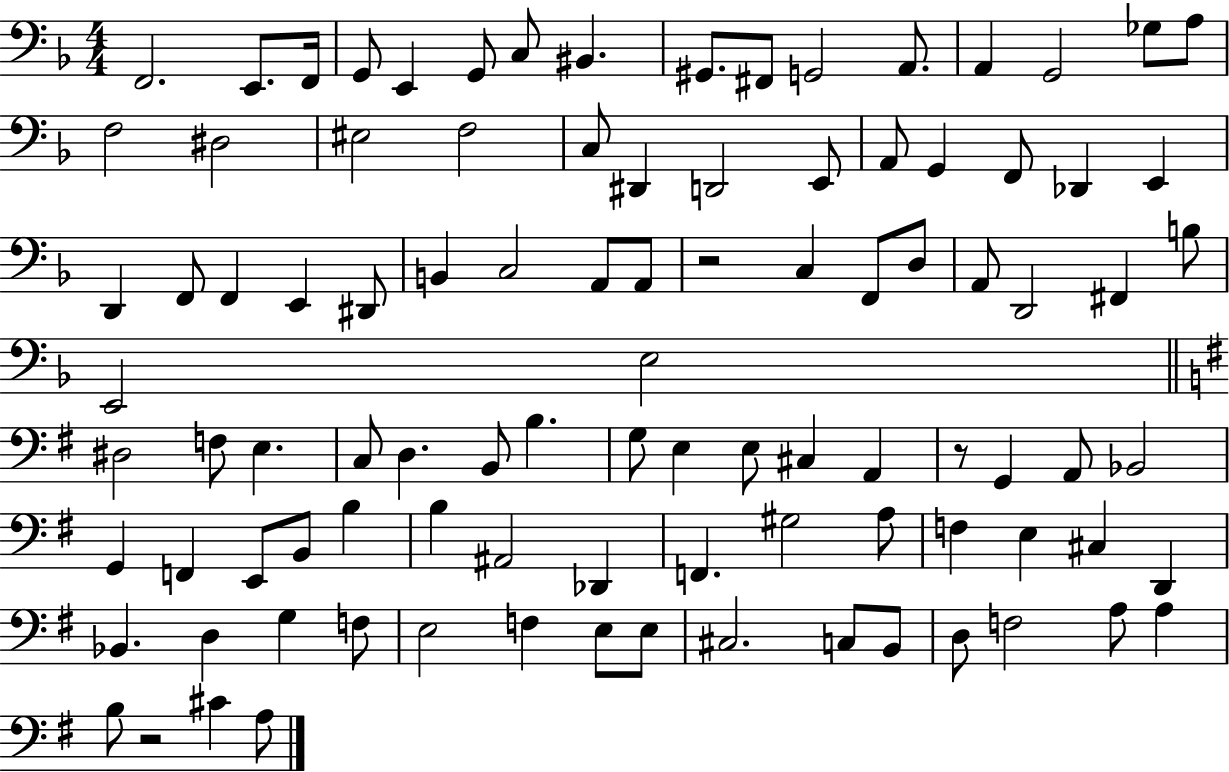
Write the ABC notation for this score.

X:1
T:
M:4/4
L:1/8
K:F clef=bass
F,,6 E,,3/2 F,,/2 | G,, E,,2 G,, C, ^B,,3 | ^G,,3/2 ^F,, =G,,4 A,,3/2 | A,,2 G,,4 _G, A, |
F,4 ^D,4 | ^E,4 F,4 | C, ^D,,2 =D,,4 E,, | A,, G,,2 F,, _D,,2 E,,2 |
D,,2 F,, F,,2 E,,2 ^D,, | =B,,2 C,4 A,, A,, | z4 C,2 F,, D, | A,, D,,4 ^F,,2 =B, |
E,,4 E,4 ||
K:Em clef=bass
^D,4 =F, E,3 | C, D,3 B,, B,3 | G, E,2 E, ^C,2 A,,2 | z G,,2 A,, _B,,4 |
G,,2 =F,,2 E,, B,, B,2 | B,2 ^A,,4 _D,,2 | =F,,3 ^G,4 A, | =F,2 E,2 ^C,2 D,,2 |
_B,,3 D,2 G,2 =F, | E,4 =F,2 E, E, | ^C,6 =C, B,, | D, =F,4 A, A,2 |
B, z4 ^C2 A, |]